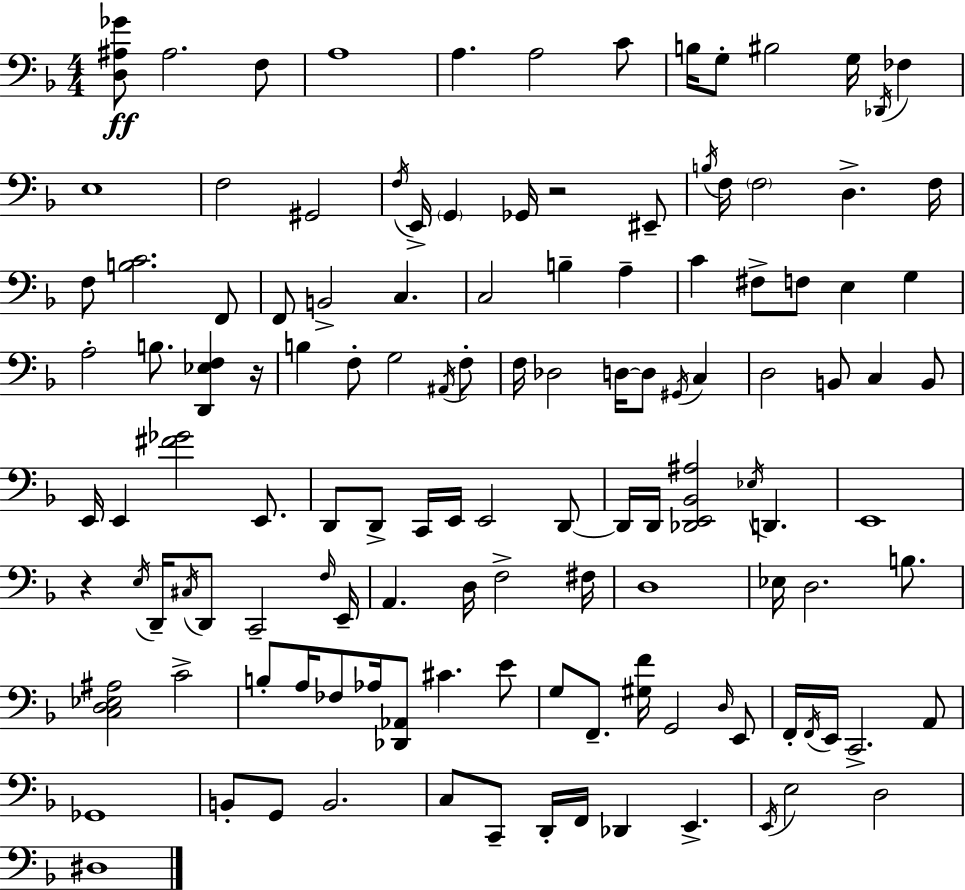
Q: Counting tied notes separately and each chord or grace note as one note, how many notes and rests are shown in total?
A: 126